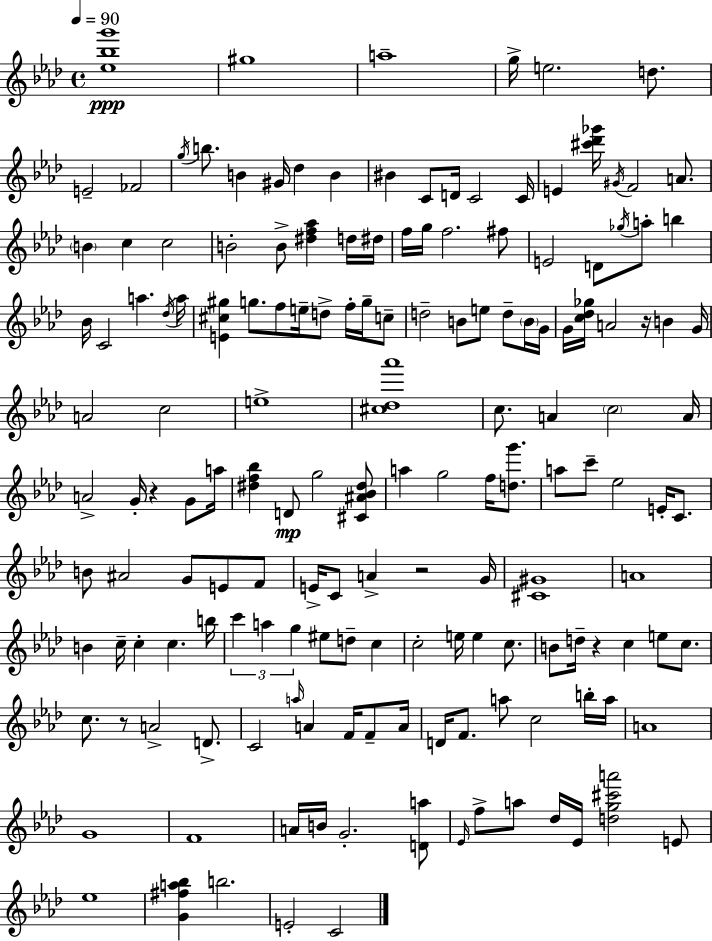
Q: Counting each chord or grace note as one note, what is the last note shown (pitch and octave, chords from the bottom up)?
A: C4